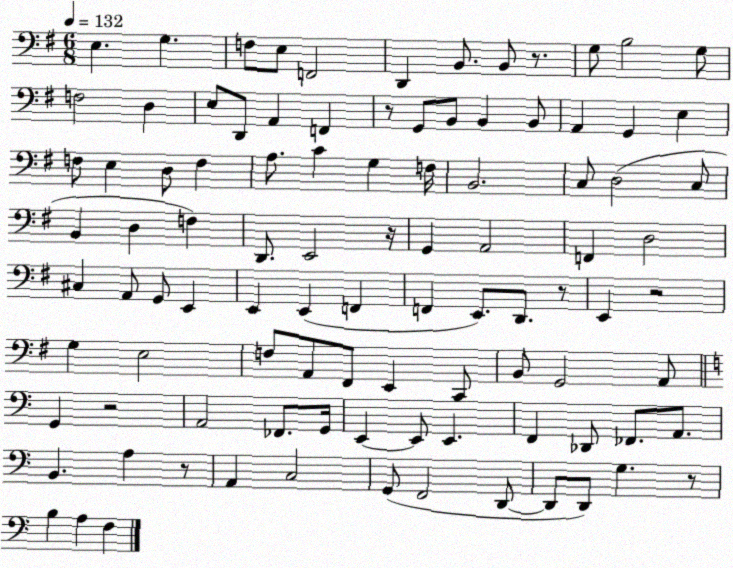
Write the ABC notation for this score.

X:1
T:
M:6/8
L:1/8
Q:1/4=132
K:G clef=bass
E,3 G,3 | =F, E, =F,,4 | D,,2 B,,3/2 B,, z3/2 | G, B,4 G, |
=F,4 D,2 | E, D,, A,,2 =F,,2 | z G,, B,, B,,2 B,, | A,,2 G,,2 E,2 |
=F, E,2 D, =F,2 | A,3/2 C2 G,2 =F,/2 | B,,6 | C, (D,4 C, |
B,,2 D,2 =F,2) | D,,3/2 E,,4 z/2 | G,,2 A,,4 | =F,,2 D,4 |
^C,2 A,, G,, E,,2 | E,,2 (E,,2 =F,,2 | =F,,2 E,,3/2) D,,3/2 z | E,,2 z4 |
G,2 E,4 | =F, A,, ^F,, E,,2 C,, | B,, G,,4 A,, ||
K:C clef=bass
G,,2 z4 | A,,4 _F,,3/2 G,,/2 | E,,2- E,, E,,3 | F,,2 _D,, _F,,3/2 A,,3/2 |
B,,3 A,2 z | A,,2 C,4 | (G,, F,,4 D,,- | D,, D,,) G,3 z |
B,2 A,2 F,2 |]